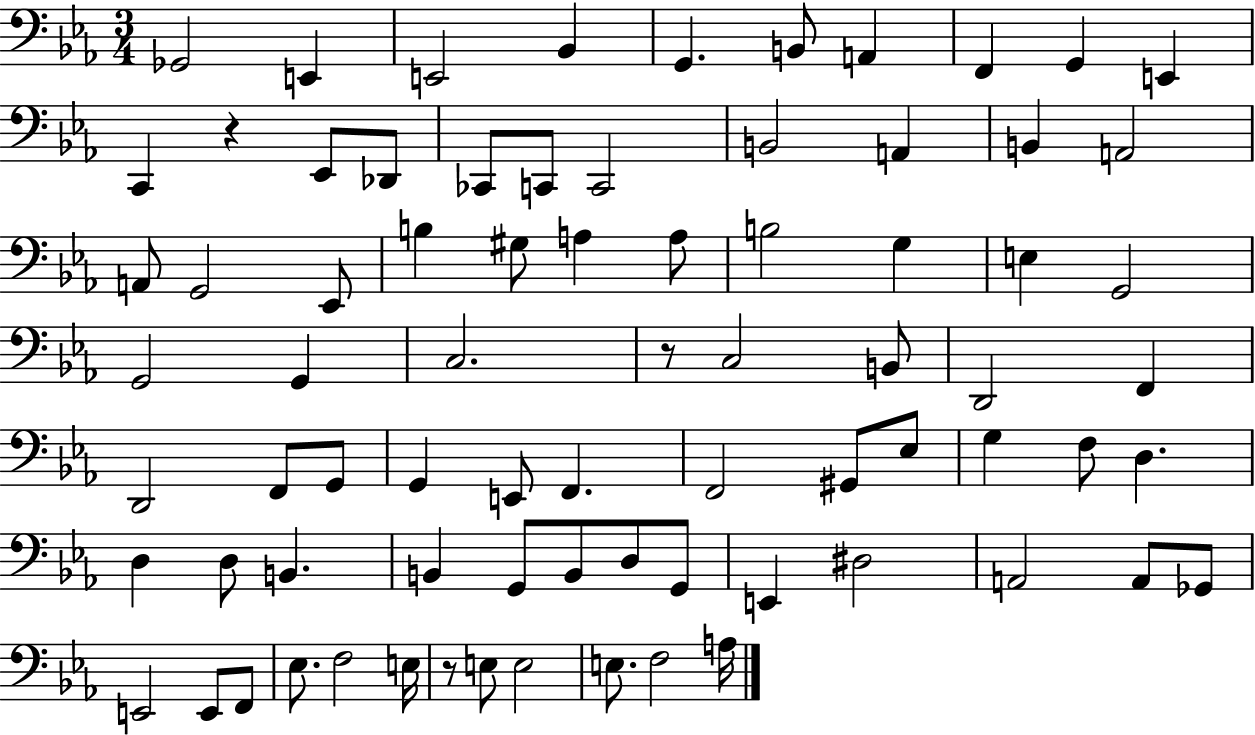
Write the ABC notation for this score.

X:1
T:
M:3/4
L:1/8
K:Eb clef=bass
_G,,4 =E,,2 | =E,,4 B,,2 | G,,3 =B,, =A,,2 | F,,2 G,,2 =E,,2 |
C,,2 z2 E,, _D,, | _C,, =C,, =C,,4 | =B,,4 =A,,2 | =B,,2 =A,,4 |
=A,, G,,4 E,, | =B,2 ^G, =A,2 =A, | =B,4 G,2 | =E,2 G,,4 |
G,,4 G,,2 | C,6 | z C,4 =B,, | D,,4 F,,2 |
D,,4 F,, G,, | G,,2 =E,, F,,3 | F,,4 ^G,, E, | G,2 F, D,3 |
D,2 D, =B,,3 | =B,,2 G,, =B,, D, G,, | =E,,2 ^D,4 | =A,,4 =A,, _G,, |
=E,,4 =E,, F,, | E,3/2 F,4 =E,/2 | z =E, =E,4 | =E,3/2 F,4 =A,/2 |]